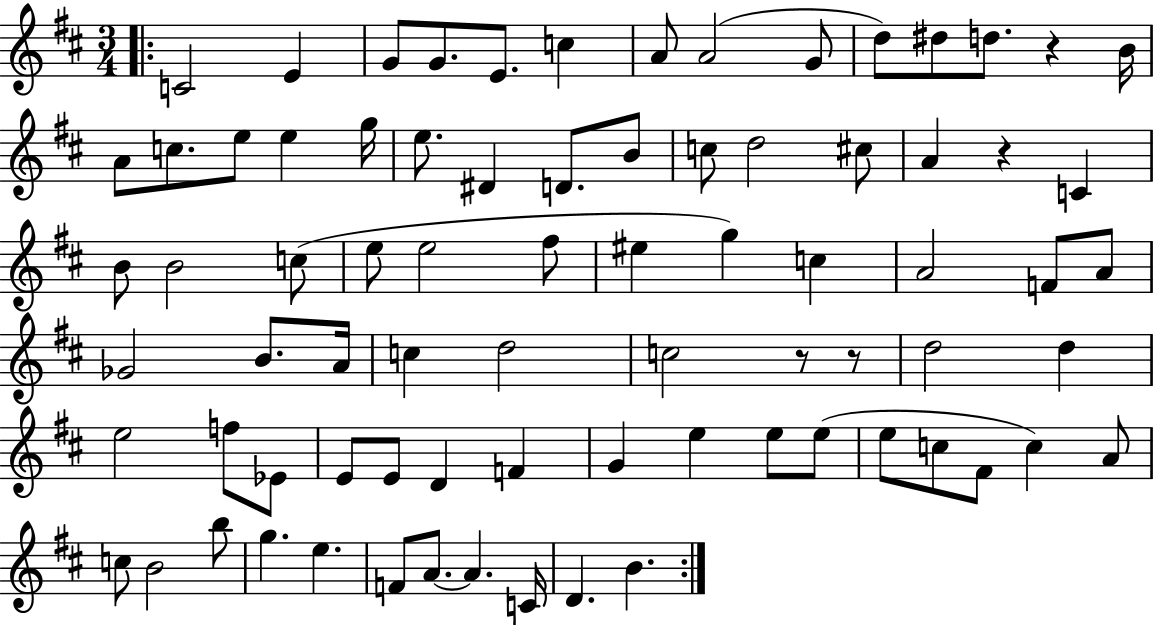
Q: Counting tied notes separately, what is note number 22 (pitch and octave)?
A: B4